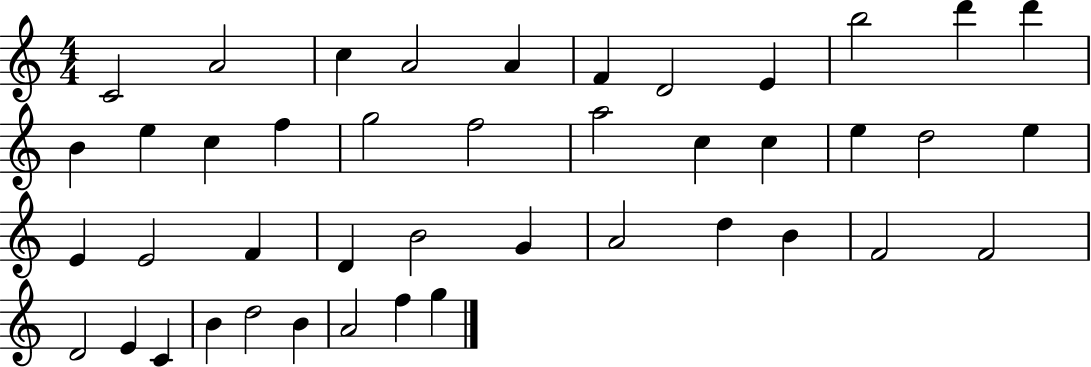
C4/h A4/h C5/q A4/h A4/q F4/q D4/h E4/q B5/h D6/q D6/q B4/q E5/q C5/q F5/q G5/h F5/h A5/h C5/q C5/q E5/q D5/h E5/q E4/q E4/h F4/q D4/q B4/h G4/q A4/h D5/q B4/q F4/h F4/h D4/h E4/q C4/q B4/q D5/h B4/q A4/h F5/q G5/q